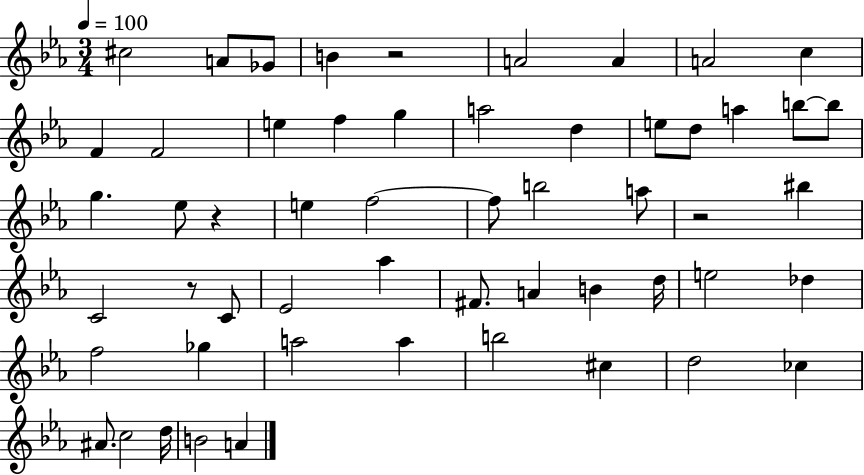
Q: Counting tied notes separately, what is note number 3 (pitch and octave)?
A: Gb4